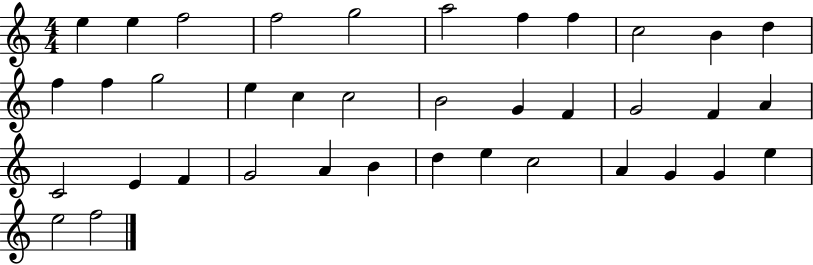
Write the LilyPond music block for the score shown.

{
  \clef treble
  \numericTimeSignature
  \time 4/4
  \key c \major
  e''4 e''4 f''2 | f''2 g''2 | a''2 f''4 f''4 | c''2 b'4 d''4 | \break f''4 f''4 g''2 | e''4 c''4 c''2 | b'2 g'4 f'4 | g'2 f'4 a'4 | \break c'2 e'4 f'4 | g'2 a'4 b'4 | d''4 e''4 c''2 | a'4 g'4 g'4 e''4 | \break e''2 f''2 | \bar "|."
}